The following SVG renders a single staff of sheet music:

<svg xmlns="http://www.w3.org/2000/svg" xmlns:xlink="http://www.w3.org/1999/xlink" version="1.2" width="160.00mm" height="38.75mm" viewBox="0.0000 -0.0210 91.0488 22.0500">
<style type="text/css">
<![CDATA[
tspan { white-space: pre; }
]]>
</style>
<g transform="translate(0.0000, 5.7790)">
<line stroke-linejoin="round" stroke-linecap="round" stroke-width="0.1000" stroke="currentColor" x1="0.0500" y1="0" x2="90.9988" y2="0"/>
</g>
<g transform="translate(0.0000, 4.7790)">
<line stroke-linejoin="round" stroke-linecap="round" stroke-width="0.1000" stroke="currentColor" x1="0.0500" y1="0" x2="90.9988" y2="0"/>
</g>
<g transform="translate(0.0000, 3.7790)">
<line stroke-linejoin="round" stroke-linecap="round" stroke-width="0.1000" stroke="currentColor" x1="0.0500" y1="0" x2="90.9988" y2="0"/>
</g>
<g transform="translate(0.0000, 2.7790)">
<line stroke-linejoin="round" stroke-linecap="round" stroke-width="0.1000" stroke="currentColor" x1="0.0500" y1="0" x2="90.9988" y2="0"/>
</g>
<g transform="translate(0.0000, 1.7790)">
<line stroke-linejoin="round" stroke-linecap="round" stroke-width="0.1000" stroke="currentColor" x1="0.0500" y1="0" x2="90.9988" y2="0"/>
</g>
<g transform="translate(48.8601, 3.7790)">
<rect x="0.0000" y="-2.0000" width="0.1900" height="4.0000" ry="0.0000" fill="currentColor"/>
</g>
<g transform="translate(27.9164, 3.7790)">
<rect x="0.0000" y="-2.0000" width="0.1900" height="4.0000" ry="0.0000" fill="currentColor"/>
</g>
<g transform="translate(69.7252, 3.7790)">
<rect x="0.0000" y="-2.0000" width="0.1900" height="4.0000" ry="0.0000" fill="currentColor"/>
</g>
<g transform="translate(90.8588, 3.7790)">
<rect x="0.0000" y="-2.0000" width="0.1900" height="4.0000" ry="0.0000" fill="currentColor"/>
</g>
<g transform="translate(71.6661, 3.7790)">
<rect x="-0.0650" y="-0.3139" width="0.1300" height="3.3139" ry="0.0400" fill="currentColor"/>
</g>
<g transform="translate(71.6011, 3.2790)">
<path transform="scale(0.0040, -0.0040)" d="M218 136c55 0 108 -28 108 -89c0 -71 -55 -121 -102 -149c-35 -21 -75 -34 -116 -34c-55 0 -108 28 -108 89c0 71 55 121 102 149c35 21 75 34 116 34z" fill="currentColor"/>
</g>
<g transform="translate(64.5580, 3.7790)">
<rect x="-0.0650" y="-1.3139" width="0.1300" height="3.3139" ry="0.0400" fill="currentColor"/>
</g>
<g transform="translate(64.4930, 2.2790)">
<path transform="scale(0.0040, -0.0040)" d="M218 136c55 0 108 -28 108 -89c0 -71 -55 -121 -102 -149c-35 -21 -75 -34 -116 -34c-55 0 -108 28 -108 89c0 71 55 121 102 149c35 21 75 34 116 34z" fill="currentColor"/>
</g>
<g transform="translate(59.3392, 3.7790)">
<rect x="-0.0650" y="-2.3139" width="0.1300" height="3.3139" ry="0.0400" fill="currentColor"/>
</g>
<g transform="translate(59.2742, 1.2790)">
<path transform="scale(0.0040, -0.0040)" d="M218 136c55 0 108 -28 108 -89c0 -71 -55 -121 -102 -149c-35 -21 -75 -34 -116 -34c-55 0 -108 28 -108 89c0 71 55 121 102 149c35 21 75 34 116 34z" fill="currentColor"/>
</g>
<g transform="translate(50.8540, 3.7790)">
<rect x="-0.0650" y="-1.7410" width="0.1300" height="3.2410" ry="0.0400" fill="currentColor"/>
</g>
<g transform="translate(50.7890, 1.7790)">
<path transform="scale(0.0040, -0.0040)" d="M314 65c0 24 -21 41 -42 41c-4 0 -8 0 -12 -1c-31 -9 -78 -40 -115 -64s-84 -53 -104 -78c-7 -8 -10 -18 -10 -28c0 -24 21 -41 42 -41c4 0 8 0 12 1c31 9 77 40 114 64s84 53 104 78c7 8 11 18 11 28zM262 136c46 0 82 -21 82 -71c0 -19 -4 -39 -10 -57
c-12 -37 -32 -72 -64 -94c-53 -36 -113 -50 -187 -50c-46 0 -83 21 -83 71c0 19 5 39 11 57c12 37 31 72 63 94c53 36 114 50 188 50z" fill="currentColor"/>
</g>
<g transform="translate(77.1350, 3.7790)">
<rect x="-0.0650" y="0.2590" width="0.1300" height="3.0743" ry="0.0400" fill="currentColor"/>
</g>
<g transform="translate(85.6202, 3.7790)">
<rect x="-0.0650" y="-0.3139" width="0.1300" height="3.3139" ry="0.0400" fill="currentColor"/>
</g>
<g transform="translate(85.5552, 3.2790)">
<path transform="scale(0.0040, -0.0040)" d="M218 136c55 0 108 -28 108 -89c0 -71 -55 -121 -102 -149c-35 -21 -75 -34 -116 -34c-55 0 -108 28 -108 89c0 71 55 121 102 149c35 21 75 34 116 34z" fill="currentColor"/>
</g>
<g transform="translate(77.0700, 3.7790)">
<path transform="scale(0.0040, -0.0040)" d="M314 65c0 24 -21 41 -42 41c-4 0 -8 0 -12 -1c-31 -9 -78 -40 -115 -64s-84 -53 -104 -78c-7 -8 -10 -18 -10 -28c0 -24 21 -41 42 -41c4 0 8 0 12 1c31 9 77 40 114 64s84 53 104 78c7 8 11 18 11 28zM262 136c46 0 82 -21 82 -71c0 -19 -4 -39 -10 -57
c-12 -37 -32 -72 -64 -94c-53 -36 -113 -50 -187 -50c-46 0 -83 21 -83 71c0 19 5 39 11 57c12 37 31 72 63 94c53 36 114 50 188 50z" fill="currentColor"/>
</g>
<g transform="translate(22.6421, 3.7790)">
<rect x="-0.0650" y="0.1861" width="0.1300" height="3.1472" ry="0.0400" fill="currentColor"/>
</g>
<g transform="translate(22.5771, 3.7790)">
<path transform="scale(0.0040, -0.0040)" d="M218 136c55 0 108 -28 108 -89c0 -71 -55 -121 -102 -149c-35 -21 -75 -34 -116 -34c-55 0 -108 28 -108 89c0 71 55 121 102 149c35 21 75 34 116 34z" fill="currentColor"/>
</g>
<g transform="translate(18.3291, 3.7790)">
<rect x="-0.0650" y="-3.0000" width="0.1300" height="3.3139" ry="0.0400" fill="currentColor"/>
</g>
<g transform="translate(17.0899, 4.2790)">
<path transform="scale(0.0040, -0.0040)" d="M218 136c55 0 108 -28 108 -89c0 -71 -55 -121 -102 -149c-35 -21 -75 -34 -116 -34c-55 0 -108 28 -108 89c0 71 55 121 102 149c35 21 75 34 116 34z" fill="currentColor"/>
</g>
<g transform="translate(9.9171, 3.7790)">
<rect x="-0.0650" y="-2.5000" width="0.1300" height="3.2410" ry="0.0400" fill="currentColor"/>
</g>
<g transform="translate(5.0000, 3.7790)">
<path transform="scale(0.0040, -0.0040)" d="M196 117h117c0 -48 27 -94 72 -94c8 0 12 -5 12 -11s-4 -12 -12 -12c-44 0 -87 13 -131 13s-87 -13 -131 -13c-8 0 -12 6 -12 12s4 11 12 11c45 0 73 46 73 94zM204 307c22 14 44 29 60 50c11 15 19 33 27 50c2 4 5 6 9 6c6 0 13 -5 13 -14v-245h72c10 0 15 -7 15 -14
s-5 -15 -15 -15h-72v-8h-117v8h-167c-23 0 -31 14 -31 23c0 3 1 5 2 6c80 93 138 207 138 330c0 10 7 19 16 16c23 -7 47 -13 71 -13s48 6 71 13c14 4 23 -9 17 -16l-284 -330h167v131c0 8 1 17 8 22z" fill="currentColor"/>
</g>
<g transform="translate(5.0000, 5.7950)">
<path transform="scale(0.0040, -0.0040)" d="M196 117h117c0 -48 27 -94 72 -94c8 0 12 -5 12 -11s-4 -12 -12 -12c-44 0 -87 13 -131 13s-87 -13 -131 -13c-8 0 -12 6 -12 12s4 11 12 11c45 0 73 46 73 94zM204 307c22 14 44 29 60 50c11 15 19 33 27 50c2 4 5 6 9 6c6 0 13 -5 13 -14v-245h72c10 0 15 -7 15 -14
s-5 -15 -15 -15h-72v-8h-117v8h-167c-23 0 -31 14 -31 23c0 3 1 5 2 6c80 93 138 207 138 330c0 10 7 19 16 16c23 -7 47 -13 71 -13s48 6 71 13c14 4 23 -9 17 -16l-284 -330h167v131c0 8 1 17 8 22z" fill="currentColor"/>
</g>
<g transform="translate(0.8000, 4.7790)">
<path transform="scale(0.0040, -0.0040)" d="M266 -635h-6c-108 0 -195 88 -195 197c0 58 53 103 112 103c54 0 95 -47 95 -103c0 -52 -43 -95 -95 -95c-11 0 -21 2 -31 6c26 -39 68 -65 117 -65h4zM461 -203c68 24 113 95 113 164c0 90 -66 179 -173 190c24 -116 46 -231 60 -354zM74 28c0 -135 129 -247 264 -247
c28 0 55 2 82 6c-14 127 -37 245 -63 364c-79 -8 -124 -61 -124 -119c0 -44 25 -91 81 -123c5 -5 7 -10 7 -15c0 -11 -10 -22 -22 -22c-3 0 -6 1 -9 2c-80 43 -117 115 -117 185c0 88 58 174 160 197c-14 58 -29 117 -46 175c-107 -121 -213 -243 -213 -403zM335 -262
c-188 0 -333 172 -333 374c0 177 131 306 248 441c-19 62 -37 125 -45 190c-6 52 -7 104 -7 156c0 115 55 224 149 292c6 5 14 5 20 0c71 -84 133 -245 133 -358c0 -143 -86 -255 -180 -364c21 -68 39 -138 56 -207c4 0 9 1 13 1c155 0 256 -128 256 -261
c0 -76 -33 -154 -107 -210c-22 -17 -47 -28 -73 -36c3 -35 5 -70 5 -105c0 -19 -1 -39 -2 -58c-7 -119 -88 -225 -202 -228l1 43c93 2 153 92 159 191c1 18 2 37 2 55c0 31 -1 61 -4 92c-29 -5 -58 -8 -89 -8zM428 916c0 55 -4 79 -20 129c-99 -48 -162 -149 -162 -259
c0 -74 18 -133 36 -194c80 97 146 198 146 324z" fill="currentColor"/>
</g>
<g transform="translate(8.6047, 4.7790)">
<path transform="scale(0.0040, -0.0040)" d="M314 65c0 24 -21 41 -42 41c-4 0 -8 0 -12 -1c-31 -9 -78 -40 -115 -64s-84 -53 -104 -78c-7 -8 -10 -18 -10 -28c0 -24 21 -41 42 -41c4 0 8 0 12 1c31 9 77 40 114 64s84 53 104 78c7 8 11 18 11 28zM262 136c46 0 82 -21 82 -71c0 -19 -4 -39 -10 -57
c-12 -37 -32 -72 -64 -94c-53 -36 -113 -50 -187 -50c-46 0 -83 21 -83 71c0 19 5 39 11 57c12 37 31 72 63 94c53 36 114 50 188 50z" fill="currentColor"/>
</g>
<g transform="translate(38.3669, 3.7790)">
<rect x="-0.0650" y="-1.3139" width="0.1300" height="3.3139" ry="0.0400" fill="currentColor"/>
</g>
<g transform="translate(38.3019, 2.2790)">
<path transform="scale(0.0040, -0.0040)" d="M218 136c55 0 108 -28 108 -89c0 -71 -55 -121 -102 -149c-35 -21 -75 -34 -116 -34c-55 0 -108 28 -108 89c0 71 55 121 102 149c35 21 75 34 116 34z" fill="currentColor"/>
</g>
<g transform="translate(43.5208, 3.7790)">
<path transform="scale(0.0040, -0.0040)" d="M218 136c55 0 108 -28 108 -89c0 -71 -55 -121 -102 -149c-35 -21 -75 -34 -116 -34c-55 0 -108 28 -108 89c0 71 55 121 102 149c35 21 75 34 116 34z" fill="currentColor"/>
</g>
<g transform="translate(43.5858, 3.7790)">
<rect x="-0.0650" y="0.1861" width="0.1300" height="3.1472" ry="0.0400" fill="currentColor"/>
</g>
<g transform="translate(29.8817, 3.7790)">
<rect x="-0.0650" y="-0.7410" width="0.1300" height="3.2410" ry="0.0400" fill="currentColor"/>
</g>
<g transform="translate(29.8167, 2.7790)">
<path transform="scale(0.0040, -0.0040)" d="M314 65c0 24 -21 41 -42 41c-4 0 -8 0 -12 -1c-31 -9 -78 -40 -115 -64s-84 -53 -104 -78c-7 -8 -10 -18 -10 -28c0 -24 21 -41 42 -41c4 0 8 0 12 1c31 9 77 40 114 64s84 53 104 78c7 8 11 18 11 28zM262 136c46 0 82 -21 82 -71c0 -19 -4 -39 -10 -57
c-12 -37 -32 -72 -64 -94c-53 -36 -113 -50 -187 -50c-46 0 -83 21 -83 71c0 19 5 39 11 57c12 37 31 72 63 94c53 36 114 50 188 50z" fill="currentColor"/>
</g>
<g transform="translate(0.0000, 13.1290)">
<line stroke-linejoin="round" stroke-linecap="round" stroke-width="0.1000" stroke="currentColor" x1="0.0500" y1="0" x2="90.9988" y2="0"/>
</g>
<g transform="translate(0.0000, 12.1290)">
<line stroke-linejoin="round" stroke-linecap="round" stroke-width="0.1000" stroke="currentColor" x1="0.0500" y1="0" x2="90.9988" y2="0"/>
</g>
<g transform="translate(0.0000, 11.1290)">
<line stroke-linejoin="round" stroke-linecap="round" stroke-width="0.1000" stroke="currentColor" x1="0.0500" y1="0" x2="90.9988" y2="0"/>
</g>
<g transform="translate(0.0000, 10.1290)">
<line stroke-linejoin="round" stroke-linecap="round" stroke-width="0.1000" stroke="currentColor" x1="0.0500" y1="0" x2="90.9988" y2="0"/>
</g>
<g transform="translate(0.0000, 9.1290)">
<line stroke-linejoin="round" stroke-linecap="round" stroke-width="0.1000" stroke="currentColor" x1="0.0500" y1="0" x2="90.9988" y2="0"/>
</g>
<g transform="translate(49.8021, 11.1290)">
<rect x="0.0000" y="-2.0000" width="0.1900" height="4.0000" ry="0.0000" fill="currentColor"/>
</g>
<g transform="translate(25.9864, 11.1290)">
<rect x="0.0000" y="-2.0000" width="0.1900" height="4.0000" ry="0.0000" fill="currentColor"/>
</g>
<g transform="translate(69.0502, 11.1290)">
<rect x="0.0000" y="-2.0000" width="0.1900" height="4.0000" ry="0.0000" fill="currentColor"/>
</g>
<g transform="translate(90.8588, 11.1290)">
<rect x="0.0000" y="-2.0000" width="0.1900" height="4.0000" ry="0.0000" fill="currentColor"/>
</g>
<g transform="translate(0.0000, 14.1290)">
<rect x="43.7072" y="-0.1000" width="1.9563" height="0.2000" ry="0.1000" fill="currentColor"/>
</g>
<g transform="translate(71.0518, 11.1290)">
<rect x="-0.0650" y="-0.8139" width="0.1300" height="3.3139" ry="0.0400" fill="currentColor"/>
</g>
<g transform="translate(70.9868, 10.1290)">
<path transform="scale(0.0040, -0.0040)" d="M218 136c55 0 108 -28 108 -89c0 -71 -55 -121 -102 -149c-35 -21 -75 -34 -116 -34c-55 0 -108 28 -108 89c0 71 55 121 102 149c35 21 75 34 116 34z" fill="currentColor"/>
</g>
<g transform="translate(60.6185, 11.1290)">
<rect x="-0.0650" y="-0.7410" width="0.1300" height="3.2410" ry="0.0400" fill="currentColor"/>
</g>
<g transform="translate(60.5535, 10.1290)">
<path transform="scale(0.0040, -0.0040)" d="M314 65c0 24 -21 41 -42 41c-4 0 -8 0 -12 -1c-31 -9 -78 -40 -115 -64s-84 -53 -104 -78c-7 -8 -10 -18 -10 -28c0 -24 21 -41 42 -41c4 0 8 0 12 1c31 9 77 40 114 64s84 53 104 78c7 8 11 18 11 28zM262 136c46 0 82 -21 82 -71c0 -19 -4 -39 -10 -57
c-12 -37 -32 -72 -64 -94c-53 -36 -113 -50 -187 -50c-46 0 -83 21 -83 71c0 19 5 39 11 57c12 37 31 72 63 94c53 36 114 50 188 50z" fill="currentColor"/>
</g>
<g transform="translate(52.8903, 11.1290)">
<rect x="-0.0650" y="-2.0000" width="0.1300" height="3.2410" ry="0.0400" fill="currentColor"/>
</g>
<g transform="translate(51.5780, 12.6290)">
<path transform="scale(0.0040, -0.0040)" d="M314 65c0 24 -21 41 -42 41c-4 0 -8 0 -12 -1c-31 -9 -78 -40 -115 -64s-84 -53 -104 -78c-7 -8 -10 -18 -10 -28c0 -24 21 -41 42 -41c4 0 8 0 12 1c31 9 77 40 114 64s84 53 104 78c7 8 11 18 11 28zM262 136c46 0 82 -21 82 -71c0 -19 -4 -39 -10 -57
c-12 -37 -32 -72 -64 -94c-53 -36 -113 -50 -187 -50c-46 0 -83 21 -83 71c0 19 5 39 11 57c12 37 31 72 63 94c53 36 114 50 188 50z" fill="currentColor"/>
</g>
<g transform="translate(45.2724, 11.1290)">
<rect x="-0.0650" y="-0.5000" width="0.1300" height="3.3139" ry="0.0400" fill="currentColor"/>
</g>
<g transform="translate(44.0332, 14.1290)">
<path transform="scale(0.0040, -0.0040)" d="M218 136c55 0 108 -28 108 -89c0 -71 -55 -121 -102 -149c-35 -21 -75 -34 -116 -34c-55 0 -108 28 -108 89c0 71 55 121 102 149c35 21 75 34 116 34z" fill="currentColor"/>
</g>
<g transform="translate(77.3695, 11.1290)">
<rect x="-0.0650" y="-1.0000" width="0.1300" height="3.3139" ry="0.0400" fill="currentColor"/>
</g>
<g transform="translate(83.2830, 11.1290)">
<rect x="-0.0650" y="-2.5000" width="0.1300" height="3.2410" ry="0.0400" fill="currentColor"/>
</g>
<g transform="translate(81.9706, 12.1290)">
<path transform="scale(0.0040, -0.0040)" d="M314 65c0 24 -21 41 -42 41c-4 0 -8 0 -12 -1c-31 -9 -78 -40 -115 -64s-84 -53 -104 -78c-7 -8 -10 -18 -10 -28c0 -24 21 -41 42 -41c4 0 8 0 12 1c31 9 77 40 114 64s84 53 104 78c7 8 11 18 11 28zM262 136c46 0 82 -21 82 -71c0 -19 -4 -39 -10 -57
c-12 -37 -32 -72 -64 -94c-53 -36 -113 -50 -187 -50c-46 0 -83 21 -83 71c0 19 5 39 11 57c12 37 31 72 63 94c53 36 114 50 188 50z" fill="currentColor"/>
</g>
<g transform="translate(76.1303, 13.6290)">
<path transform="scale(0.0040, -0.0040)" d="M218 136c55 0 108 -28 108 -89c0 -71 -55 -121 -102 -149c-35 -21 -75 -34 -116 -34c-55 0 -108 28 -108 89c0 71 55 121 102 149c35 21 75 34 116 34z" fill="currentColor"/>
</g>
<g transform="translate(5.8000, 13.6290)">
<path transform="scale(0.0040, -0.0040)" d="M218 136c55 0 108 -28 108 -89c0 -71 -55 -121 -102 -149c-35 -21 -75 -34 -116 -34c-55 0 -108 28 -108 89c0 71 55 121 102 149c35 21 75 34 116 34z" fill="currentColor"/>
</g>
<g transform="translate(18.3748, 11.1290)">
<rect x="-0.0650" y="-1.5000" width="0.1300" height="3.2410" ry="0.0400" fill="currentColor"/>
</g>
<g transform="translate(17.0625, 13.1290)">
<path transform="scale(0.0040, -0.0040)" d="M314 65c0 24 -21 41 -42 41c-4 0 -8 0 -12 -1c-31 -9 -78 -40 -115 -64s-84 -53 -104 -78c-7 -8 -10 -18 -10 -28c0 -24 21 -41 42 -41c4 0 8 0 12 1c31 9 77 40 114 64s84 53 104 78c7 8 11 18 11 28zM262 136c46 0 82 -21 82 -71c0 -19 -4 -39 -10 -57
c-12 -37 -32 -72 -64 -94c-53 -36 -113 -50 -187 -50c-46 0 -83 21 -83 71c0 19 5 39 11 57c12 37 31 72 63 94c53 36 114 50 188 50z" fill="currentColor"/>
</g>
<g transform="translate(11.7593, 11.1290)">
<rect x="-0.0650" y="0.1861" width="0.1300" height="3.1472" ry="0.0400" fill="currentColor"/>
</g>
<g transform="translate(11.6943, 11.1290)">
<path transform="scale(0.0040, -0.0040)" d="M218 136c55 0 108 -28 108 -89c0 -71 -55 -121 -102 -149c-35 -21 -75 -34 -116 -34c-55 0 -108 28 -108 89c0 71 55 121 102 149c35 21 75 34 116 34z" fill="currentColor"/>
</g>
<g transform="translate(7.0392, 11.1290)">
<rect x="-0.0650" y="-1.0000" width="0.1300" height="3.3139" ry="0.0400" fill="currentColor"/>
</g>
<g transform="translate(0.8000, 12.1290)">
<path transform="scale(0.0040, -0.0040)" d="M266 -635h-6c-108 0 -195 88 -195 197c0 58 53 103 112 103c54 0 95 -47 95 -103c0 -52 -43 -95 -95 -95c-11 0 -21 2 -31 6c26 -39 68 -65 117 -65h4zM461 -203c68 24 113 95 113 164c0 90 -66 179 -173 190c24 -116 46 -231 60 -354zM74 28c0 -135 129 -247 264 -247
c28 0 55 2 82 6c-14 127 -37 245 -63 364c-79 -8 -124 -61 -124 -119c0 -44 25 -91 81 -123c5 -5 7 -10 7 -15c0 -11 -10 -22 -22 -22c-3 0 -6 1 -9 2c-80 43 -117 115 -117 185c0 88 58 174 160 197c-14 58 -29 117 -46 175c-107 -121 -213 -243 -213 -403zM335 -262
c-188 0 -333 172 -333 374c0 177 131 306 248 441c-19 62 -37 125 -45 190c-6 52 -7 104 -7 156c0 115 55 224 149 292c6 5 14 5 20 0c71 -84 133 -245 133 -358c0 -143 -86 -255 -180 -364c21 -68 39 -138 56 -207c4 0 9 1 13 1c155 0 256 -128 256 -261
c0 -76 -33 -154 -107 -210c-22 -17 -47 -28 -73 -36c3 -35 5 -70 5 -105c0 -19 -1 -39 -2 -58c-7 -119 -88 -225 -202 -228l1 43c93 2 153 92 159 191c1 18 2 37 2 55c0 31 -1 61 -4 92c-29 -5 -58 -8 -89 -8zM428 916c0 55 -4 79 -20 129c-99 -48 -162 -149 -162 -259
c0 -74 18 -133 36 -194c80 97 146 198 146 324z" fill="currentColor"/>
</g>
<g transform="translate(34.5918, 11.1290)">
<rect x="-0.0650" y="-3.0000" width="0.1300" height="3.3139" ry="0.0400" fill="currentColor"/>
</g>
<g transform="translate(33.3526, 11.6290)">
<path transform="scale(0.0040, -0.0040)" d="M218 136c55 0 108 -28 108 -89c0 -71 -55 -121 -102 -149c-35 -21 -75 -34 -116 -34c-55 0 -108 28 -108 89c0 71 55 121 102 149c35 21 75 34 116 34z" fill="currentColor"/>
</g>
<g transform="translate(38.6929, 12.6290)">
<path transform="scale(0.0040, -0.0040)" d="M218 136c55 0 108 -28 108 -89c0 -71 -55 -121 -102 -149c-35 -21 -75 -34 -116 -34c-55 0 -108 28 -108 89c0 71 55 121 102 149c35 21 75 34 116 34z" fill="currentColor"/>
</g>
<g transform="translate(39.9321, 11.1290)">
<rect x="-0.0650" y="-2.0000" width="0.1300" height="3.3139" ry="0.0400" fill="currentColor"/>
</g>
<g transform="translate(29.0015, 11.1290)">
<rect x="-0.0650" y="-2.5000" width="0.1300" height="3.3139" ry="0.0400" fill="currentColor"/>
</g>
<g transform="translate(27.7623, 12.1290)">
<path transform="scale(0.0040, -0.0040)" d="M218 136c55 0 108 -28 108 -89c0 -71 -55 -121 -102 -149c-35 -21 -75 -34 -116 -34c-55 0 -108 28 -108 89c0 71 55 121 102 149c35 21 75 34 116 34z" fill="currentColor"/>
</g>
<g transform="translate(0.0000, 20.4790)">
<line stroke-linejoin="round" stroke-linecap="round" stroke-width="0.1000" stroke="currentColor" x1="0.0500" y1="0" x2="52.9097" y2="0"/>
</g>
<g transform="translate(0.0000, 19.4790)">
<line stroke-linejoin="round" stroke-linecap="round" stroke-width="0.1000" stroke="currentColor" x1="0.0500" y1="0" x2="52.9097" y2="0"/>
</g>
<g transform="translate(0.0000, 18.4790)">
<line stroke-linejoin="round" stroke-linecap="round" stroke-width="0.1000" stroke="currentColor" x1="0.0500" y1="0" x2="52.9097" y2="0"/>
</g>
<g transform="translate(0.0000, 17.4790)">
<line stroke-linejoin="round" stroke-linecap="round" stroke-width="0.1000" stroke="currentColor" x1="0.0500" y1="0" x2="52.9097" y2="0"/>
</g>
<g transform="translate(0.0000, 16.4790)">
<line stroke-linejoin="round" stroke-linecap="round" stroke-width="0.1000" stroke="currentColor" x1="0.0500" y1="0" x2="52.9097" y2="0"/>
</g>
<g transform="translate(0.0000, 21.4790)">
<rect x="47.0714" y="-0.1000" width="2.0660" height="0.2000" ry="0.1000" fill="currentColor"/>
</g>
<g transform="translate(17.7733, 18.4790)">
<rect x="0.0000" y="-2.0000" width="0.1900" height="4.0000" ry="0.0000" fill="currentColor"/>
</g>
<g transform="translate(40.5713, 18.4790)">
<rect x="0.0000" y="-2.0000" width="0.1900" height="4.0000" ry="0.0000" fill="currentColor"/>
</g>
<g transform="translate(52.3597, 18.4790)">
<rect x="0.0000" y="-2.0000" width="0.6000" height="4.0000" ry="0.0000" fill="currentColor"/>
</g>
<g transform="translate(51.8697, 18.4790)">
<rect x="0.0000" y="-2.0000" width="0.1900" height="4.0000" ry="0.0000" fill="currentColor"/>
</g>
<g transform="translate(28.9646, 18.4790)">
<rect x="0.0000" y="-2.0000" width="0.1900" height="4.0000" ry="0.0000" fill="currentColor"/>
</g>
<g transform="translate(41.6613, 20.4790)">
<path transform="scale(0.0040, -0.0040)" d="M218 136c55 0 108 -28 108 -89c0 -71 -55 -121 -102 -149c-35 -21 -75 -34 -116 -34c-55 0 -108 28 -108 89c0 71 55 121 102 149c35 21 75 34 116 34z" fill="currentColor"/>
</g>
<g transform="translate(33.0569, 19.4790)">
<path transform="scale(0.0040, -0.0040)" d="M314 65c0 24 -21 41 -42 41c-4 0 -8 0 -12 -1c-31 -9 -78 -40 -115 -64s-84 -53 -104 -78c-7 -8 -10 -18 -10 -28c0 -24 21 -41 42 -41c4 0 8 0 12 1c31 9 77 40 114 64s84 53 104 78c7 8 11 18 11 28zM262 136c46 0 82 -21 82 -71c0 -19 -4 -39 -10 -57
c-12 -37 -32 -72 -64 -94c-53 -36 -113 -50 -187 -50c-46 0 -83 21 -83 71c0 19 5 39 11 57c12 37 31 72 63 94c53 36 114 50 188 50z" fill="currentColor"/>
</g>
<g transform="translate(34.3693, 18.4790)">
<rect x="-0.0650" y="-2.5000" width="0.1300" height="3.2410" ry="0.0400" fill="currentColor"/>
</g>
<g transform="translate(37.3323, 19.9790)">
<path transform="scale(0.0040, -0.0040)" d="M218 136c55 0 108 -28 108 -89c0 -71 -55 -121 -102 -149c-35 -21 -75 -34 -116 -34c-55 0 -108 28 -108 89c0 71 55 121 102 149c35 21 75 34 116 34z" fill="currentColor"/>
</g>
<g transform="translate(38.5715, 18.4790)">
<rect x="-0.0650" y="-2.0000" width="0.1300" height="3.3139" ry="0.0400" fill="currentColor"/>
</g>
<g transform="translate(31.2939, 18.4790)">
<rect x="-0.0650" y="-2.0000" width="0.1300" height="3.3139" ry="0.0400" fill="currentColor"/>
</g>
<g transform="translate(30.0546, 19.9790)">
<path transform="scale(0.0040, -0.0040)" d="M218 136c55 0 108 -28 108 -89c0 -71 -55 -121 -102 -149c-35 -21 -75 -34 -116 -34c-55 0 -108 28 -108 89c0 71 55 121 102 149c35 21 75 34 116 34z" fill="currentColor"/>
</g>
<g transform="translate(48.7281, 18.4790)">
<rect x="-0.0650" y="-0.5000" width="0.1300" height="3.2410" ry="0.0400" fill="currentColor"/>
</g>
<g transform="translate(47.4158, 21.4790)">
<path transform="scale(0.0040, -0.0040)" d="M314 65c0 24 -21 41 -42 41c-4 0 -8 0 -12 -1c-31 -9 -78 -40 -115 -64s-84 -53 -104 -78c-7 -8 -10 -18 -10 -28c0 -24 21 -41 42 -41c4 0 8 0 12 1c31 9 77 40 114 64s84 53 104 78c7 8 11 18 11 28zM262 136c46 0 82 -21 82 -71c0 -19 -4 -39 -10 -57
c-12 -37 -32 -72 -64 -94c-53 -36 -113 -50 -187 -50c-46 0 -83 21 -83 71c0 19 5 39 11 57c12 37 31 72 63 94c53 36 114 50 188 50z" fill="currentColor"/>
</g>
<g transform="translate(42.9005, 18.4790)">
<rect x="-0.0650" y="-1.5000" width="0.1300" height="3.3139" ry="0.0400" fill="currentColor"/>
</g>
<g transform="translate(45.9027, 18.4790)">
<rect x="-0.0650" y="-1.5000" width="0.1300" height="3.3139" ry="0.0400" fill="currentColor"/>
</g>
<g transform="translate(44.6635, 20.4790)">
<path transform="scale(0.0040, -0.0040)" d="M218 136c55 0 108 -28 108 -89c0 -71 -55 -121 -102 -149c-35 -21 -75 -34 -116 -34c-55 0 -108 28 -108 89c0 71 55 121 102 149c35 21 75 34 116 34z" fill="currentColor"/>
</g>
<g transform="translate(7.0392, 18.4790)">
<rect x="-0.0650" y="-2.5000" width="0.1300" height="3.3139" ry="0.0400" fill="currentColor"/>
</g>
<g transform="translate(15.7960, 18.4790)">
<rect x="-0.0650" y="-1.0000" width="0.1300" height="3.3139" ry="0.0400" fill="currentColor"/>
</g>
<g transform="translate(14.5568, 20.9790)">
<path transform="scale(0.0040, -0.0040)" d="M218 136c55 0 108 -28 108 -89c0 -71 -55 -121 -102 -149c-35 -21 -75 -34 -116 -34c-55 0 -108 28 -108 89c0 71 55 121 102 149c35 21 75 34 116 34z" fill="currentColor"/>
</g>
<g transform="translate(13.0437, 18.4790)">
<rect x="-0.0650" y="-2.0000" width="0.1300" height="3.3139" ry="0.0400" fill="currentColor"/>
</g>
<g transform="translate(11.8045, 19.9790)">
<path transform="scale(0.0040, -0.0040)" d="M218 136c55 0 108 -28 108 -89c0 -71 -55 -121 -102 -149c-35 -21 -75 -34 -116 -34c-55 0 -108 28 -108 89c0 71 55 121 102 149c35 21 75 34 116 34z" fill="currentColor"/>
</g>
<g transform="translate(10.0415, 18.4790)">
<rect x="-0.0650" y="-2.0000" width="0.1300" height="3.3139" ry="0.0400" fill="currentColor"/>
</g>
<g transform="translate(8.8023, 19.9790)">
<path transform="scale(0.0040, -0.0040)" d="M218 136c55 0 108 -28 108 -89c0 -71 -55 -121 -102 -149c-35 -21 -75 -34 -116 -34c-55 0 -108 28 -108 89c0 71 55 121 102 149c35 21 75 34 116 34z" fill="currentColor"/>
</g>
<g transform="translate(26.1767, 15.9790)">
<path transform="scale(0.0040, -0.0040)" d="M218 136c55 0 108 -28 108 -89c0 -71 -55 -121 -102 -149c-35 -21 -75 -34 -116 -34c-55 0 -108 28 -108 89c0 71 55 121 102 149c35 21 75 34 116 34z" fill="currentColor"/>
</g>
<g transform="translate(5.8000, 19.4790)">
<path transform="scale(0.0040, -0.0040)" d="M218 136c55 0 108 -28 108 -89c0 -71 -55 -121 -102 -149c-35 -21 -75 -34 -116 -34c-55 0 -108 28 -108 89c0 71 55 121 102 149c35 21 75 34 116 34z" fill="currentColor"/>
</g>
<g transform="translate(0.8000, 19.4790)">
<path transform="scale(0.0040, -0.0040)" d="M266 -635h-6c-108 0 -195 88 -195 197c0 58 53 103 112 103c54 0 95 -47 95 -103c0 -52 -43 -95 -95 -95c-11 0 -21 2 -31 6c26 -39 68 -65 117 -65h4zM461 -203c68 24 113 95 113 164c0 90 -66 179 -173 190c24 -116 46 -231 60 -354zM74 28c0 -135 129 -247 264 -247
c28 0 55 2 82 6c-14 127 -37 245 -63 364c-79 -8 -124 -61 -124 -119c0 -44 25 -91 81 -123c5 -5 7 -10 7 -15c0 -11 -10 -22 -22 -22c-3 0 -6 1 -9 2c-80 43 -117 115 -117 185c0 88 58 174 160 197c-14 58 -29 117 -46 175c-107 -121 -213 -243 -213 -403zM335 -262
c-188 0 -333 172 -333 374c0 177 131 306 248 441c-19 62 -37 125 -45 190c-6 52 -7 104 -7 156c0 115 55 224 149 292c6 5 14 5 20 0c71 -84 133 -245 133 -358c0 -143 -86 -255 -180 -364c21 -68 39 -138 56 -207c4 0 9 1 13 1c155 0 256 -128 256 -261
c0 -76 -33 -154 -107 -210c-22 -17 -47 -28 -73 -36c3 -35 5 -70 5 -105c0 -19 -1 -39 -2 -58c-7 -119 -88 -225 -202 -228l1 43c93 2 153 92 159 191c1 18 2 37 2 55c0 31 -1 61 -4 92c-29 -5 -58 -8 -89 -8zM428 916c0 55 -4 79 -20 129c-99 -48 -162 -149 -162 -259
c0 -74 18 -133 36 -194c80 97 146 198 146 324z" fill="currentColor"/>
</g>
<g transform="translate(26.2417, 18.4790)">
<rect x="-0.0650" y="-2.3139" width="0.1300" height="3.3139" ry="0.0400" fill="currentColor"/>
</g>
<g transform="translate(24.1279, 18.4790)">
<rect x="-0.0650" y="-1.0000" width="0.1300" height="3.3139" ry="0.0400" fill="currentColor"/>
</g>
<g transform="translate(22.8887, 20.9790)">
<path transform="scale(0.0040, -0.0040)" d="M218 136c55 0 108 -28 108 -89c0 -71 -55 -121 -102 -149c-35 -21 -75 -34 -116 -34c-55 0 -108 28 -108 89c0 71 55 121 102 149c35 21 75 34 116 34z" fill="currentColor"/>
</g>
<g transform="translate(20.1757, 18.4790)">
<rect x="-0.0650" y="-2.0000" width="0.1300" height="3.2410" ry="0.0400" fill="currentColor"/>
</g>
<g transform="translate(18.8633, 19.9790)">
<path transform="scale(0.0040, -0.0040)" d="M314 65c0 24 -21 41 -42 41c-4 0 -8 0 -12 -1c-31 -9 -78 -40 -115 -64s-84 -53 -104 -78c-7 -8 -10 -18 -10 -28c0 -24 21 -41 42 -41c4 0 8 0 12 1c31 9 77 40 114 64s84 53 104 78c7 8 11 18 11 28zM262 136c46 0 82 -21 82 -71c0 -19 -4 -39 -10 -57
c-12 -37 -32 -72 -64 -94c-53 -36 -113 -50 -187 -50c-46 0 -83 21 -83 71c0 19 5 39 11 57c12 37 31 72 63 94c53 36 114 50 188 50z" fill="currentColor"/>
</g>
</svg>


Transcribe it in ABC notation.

X:1
T:
M:4/4
L:1/8
K:C
G4 A2 B2 | d4 e2 B2 | f4 g2 e2 | c2 B4 c2 |
D2 B2 E4 | G2 A2 F2 C2 | F4 d4 | d2 D2 G4 |
G2 F2 F2 D2 | F4 D2 g2 | F2 G4 F2 | E2 E2 C4 |]